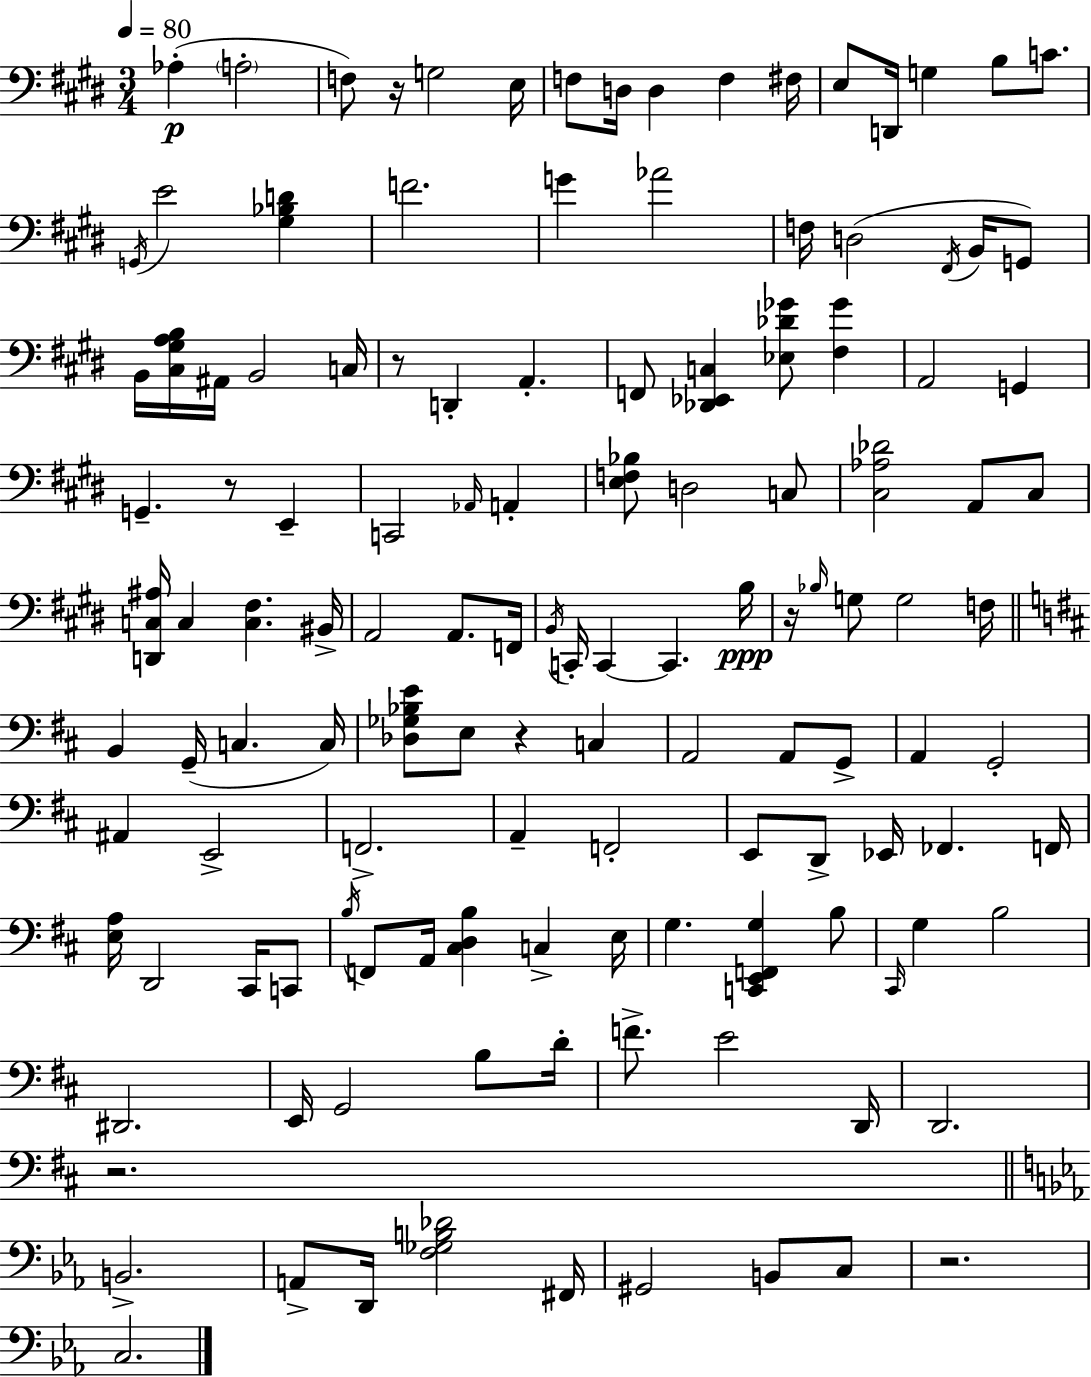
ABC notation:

X:1
T:
M:3/4
L:1/8
Q:1/4=80
K:E clef=bass
(!p!._A,2 .=A,4 | =F,) z/2 =G,4 E,/2 | =F, =D,/2 =D,2 =F,2 ^F,/2 | E, =D,,/2 =G,2 B, =C3/2 |
{/=G,,/2} E4 [^G,_B,=D]2 | =F6 | =G2 _A4 | =F,/2 (=D,4 {/^F,,/2} B,,/2 =G,,) |
B,,/2 [C,G,A,B,]/2 ^A,,/2 B,,4 =C,/2 | z .=D,,2 .A,,3 | =F,, [_D,,_E,,=C,]2 [_E,_D_G] [^F,_G]2 | A,,4 =G,,2 |
!tenuto!=G,,3 z !tenuto!E,,2 | =C,,4 {_A,,/2} .=A,,2 | [E,=F,_B,] =D,4 =C, | [C,_A,_D]4 =A,, C, |
[=D,,=C,^A,]/2 =C,2 [=C,F,]3 !accent!^B,,/2 | A,,4 A,,3/2 =F,,/2 | {/B,,/2} .=C,,/2 =C,,2- =C,,3 !ppp!B,/2 | z/2 {_B,/2} =G, =G,4 =F,/2 ||
K:D clef=bass
B,,2 (!tenuto!G,,/2 =C,3 =C,/2) | [_D,_G,_B,E] E, z2 =C,2 | A,,4 A,, !accent!G,, | A,,2 .G,,4 |
^A,,2 !accent!E,,4 | !accent!=F,,6 | !tenuto!A,,2 .=F,,4 | E,, !accent!D,, _E,,/2 _F,,3 =F,,/2 |
[E,A,]/2 D,,4 C,,/2 =C,, | {/B,/2} =F,, A,,/2 [C,D,B,]2 !accent!=C,2 E,/2 | G,3 [=C,,E,,=F,,G,]2 B, | {C,,/2} G,2 B,4 |
^D,,6 | E,,/2 G,,4 B, .D/2 | !accent!=F3/2 E4 D,,/2 | D,,6 |
z6 ||
K:Eb clef=bass
!accent!=B,,6 | !accent!=A,, D,,/2 [F,_G,=B,_D]4 ^F,,/2 | ^G,,4 =B,, C, | z6 |
C,6 |]